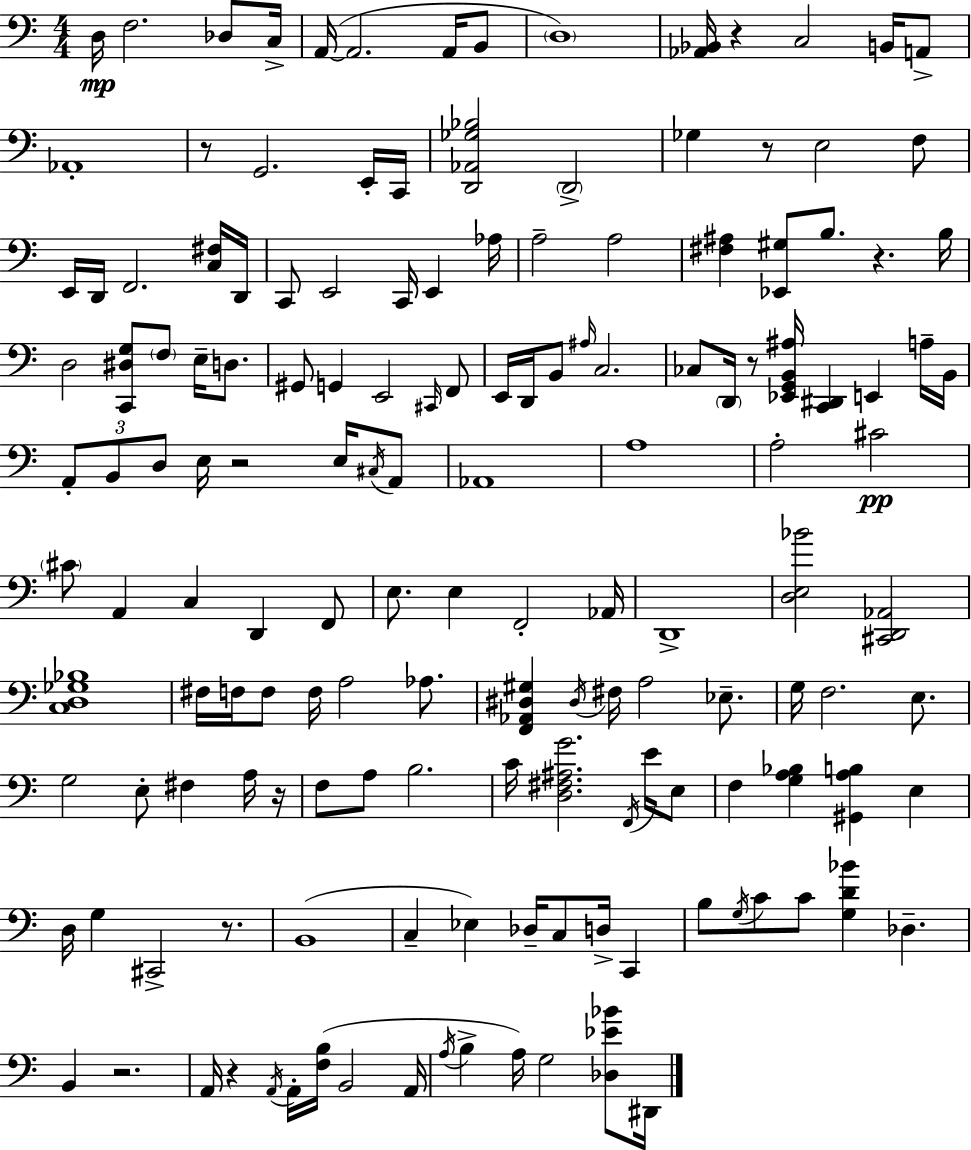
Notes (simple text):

D3/s F3/h. Db3/e C3/s A2/s A2/h. A2/s B2/e D3/w [Ab2,Bb2]/s R/q C3/h B2/s A2/e Ab2/w R/e G2/h. E2/s C2/s [D2,Ab2,Gb3,Bb3]/h D2/h Gb3/q R/e E3/h F3/e E2/s D2/s F2/h. [C3,F#3]/s D2/s C2/e E2/h C2/s E2/q Ab3/s A3/h A3/h [F#3,A#3]/q [Eb2,G#3]/e B3/e. R/q. B3/s D3/h [C2,D#3,G3]/e F3/e E3/s D3/e. G#2/e G2/q E2/h {C#2/s} F2/e E2/s D2/s B2/e {A#3/s} C3/h. Cb3/e D2/s R/e [Eb2,G2,B2,A#3]/s [C2,D#2]/q E2/q A3/s B2/s 3(A2/e B2/e D3/e) E3/s R/h E3/s {C#3/s} A2/e Ab2/w A3/w A3/h C#4/h C#4/e A2/q C3/q D2/q F2/e E3/e. E3/q F2/h Ab2/s D2/w [D3,E3,Bb4]/h [C#2,D2,Ab2]/h [C3,D3,Gb3,Bb3]/w F#3/s F3/s F3/e F3/s A3/h Ab3/e. [F2,Ab2,D#3,G#3]/q {D#3/s} F#3/s A3/h Eb3/e. G3/s F3/h. E3/e. G3/h E3/e F#3/q A3/s R/s F3/e A3/e B3/h. C4/s [D3,F#3,A#3,G4]/h. {F2/s} E4/s E3/e F3/q [G3,A3,Bb3]/q [G#2,A3,B3]/q E3/q D3/s G3/q C#2/h R/e. B2/w C3/q Eb3/q Db3/s C3/e D3/s C2/q B3/e {G3/s} C4/e C4/e [G3,D4,Bb4]/q Db3/q. B2/q R/h. A2/s R/q {A2/s} A2/s [F3,B3]/s B2/h A2/s {A3/s} B3/q A3/s G3/h [Db3,Eb4,Bb4]/e D#2/s